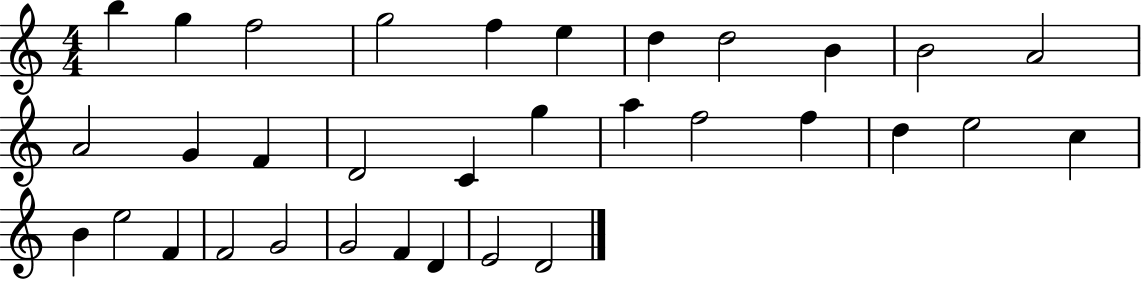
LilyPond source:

{
  \clef treble
  \numericTimeSignature
  \time 4/4
  \key c \major
  b''4 g''4 f''2 | g''2 f''4 e''4 | d''4 d''2 b'4 | b'2 a'2 | \break a'2 g'4 f'4 | d'2 c'4 g''4 | a''4 f''2 f''4 | d''4 e''2 c''4 | \break b'4 e''2 f'4 | f'2 g'2 | g'2 f'4 d'4 | e'2 d'2 | \break \bar "|."
}